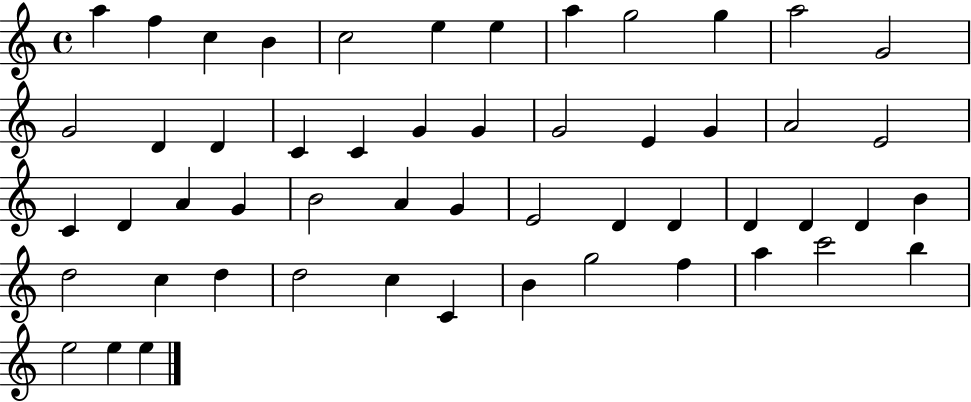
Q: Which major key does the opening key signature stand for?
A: C major